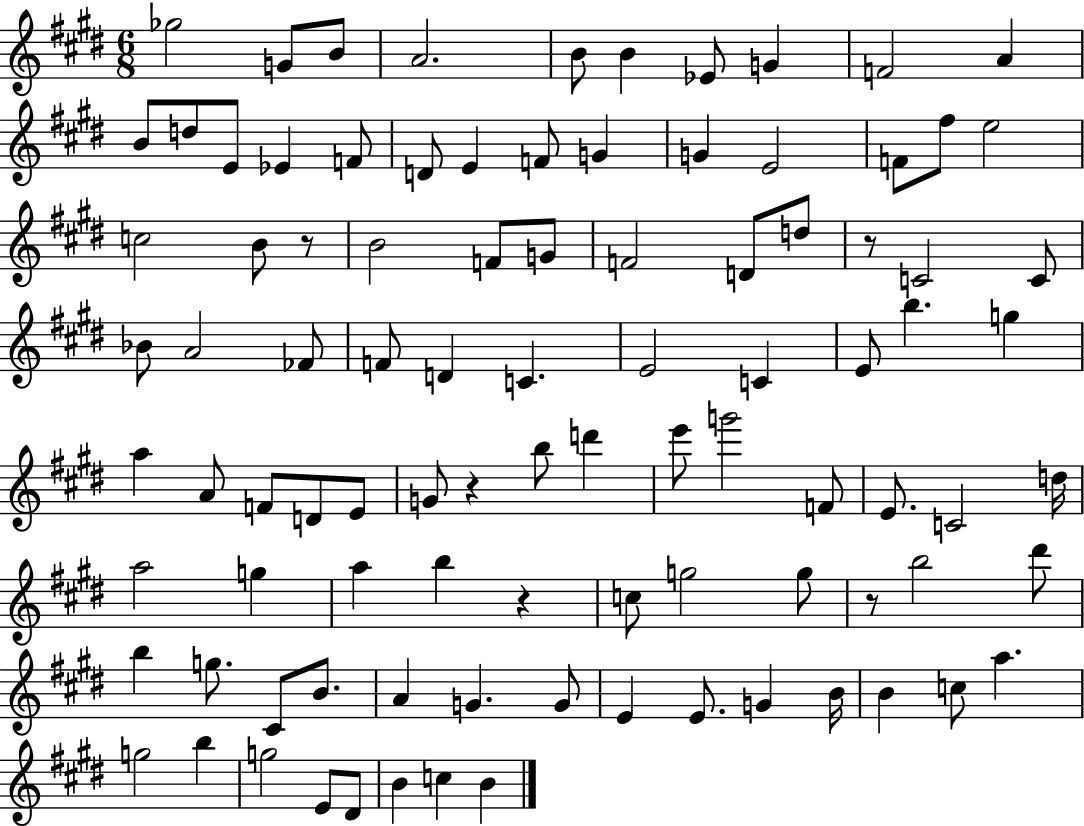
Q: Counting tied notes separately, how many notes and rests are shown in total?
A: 95